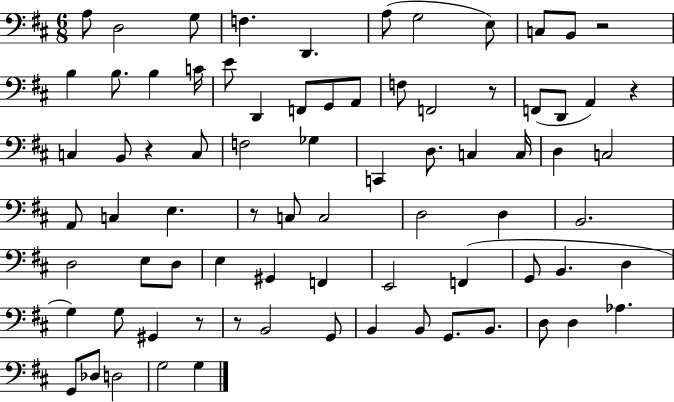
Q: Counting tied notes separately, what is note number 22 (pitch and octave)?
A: F2